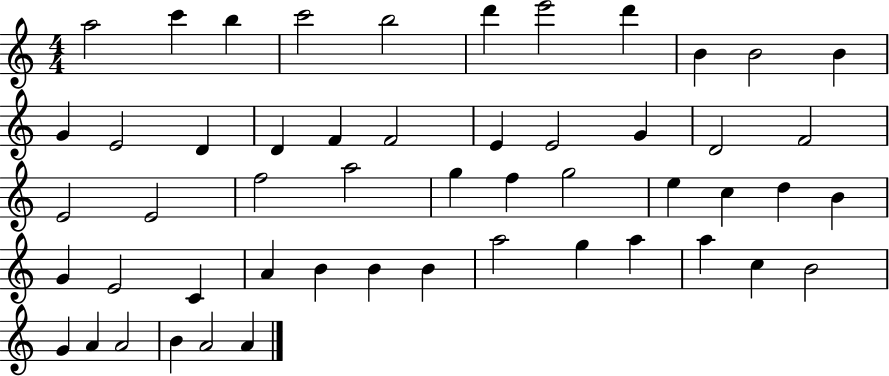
{
  \clef treble
  \numericTimeSignature
  \time 4/4
  \key c \major
  a''2 c'''4 b''4 | c'''2 b''2 | d'''4 e'''2 d'''4 | b'4 b'2 b'4 | \break g'4 e'2 d'4 | d'4 f'4 f'2 | e'4 e'2 g'4 | d'2 f'2 | \break e'2 e'2 | f''2 a''2 | g''4 f''4 g''2 | e''4 c''4 d''4 b'4 | \break g'4 e'2 c'4 | a'4 b'4 b'4 b'4 | a''2 g''4 a''4 | a''4 c''4 b'2 | \break g'4 a'4 a'2 | b'4 a'2 a'4 | \bar "|."
}